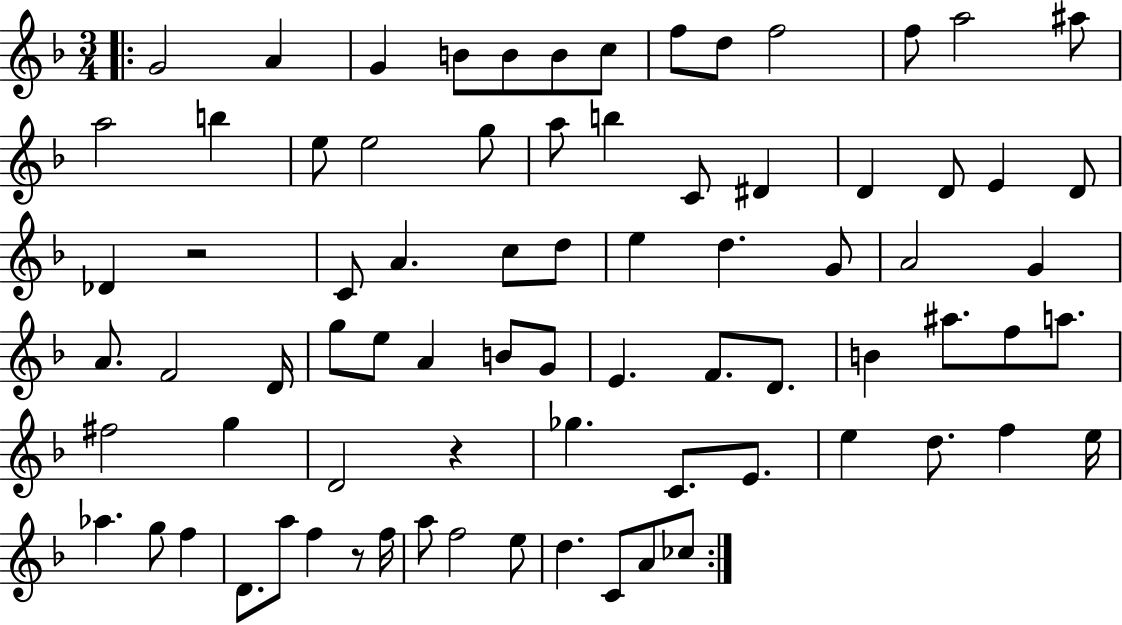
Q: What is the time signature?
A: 3/4